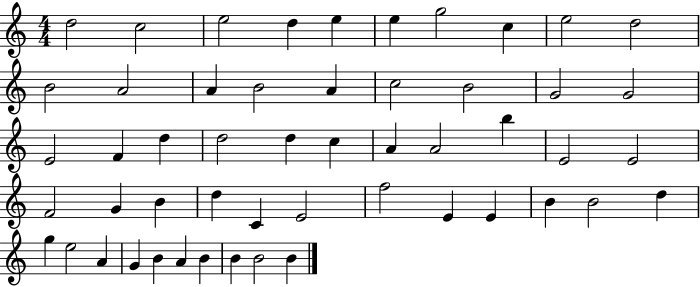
D5/h C5/h E5/h D5/q E5/q E5/q G5/h C5/q E5/h D5/h B4/h A4/h A4/q B4/h A4/q C5/h B4/h G4/h G4/h E4/h F4/q D5/q D5/h D5/q C5/q A4/q A4/h B5/q E4/h E4/h F4/h G4/q B4/q D5/q C4/q E4/h F5/h E4/q E4/q B4/q B4/h D5/q G5/q E5/h A4/q G4/q B4/q A4/q B4/q B4/q B4/h B4/q